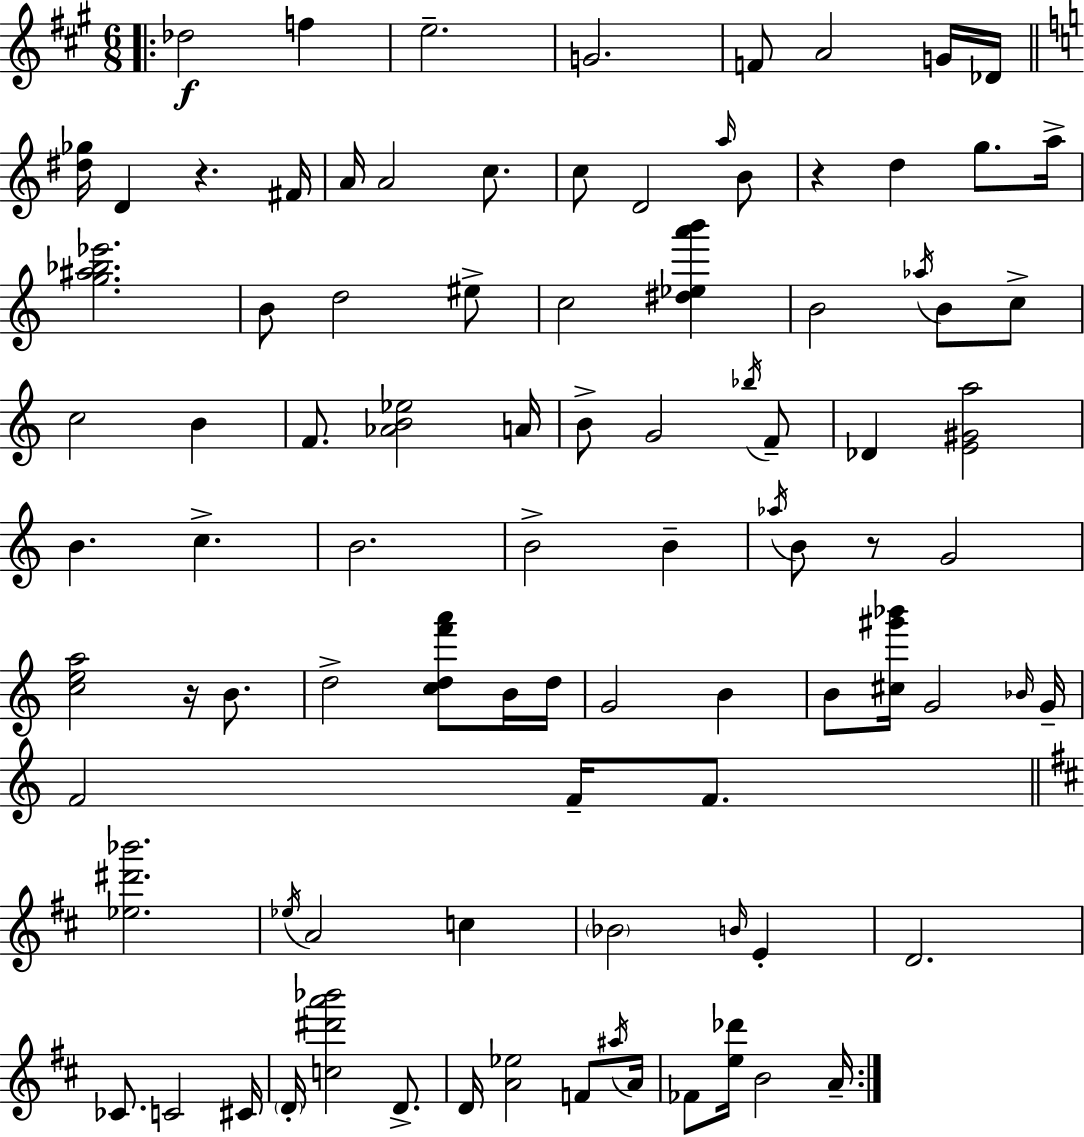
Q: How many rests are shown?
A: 4